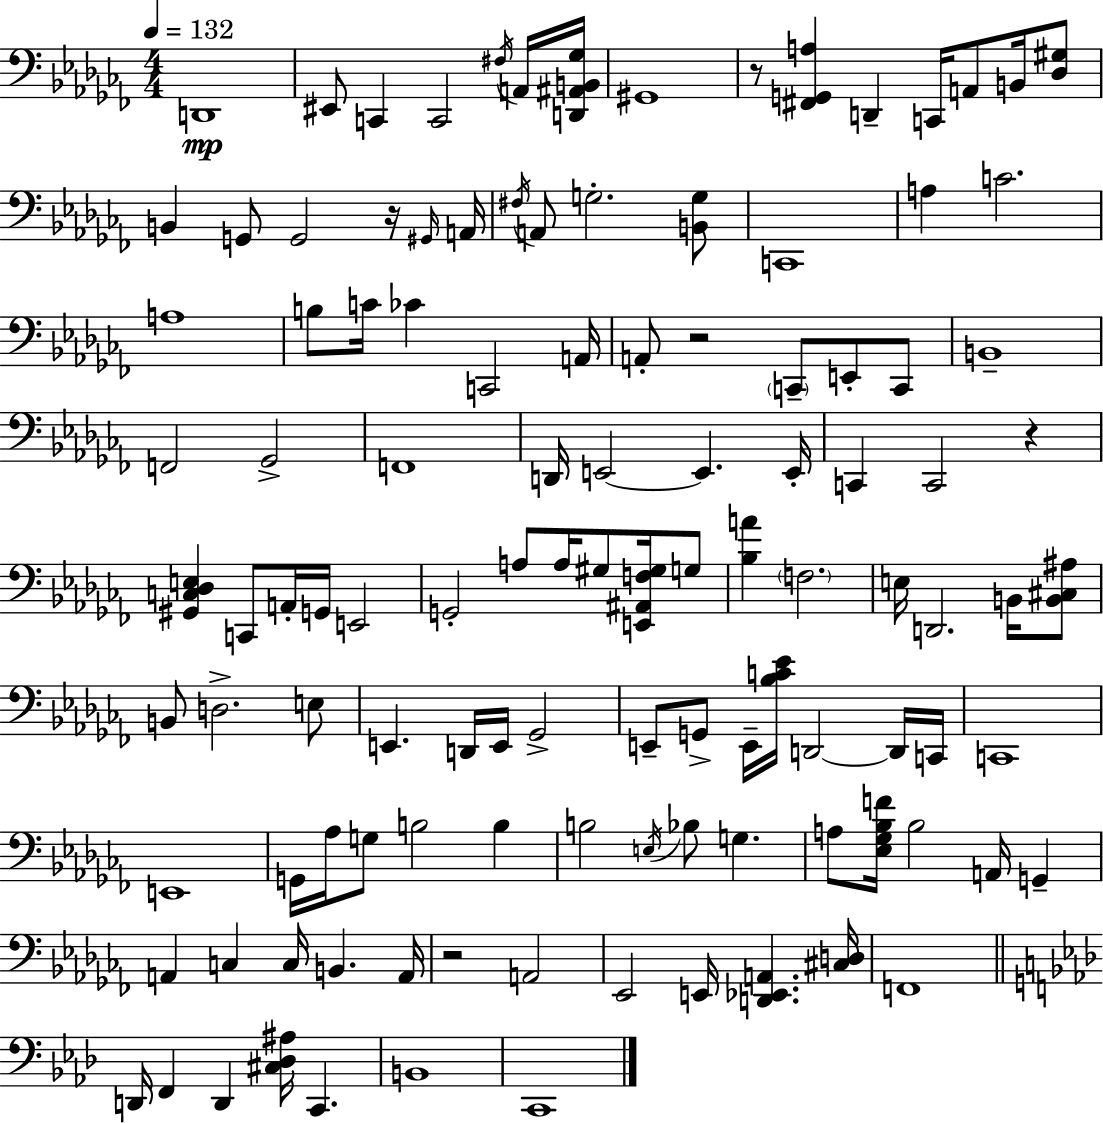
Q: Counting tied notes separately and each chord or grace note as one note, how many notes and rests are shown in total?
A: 116